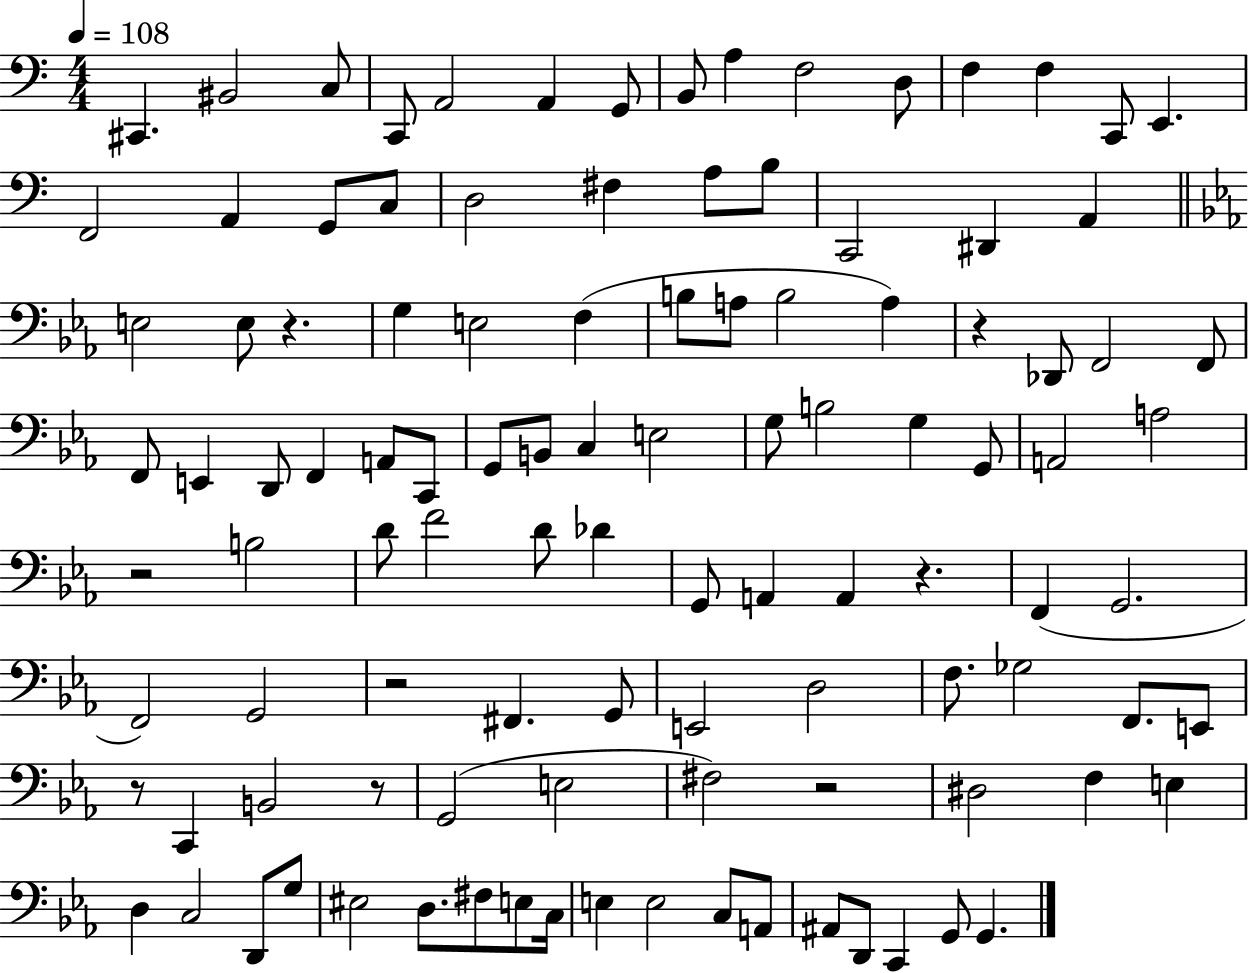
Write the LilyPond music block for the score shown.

{
  \clef bass
  \numericTimeSignature
  \time 4/4
  \key c \major
  \tempo 4 = 108
  cis,4. bis,2 c8 | c,8 a,2 a,4 g,8 | b,8 a4 f2 d8 | f4 f4 c,8 e,4. | \break f,2 a,4 g,8 c8 | d2 fis4 a8 b8 | c,2 dis,4 a,4 | \bar "||" \break \key c \minor e2 e8 r4. | g4 e2 f4( | b8 a8 b2 a4) | r4 des,8 f,2 f,8 | \break f,8 e,4 d,8 f,4 a,8 c,8 | g,8 b,8 c4 e2 | g8 b2 g4 g,8 | a,2 a2 | \break r2 b2 | d'8 f'2 d'8 des'4 | g,8 a,4 a,4 r4. | f,4( g,2. | \break f,2) g,2 | r2 fis,4. g,8 | e,2 d2 | f8. ges2 f,8. e,8 | \break r8 c,4 b,2 r8 | g,2( e2 | fis2) r2 | dis2 f4 e4 | \break d4 c2 d,8 g8 | eis2 d8. fis8 e8 c16 | e4 e2 c8 a,8 | ais,8 d,8 c,4 g,8 g,4. | \break \bar "|."
}